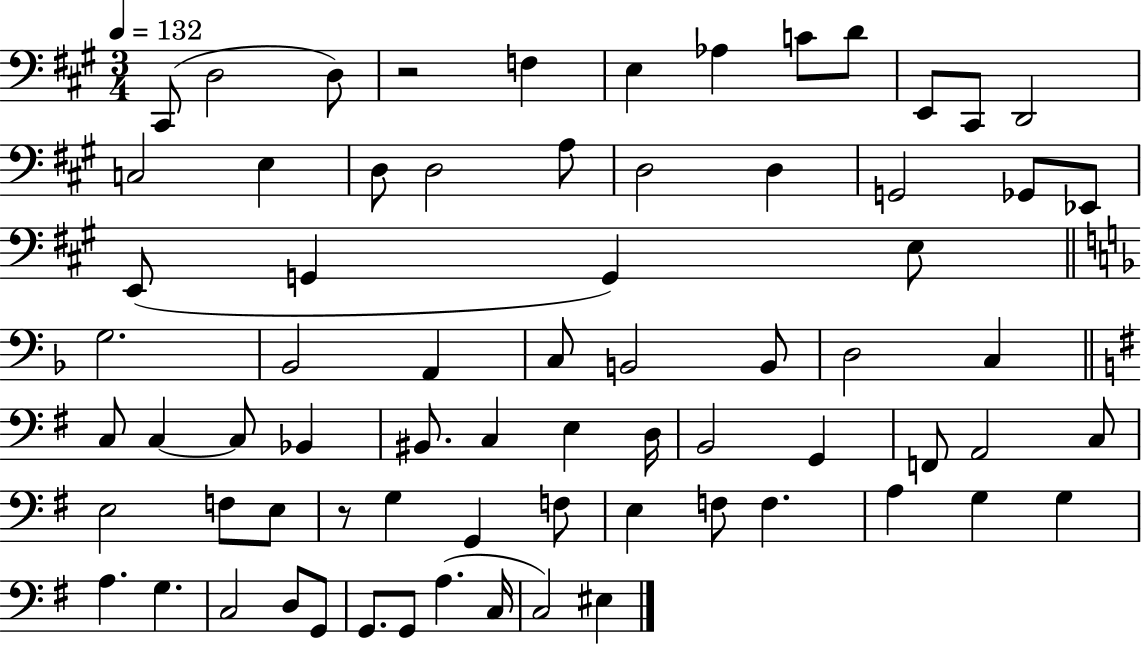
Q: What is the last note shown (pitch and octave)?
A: E#3